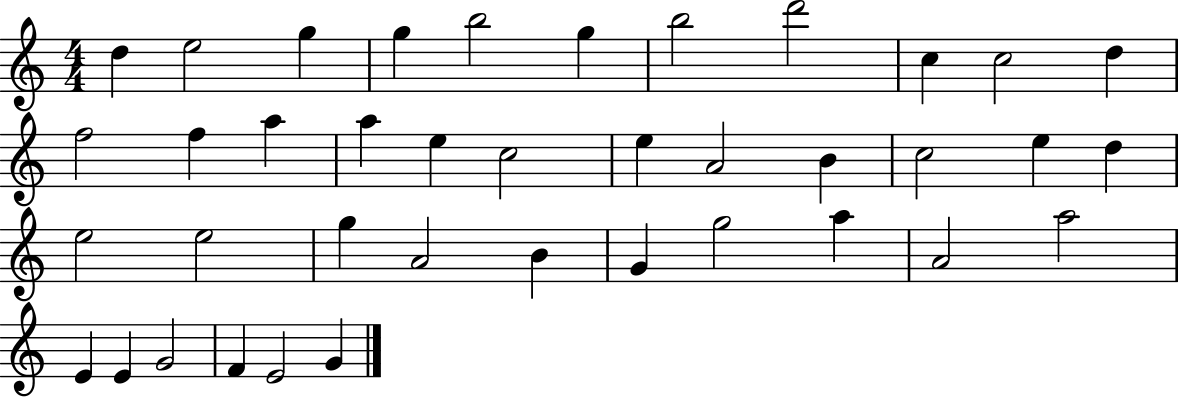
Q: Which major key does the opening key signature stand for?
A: C major